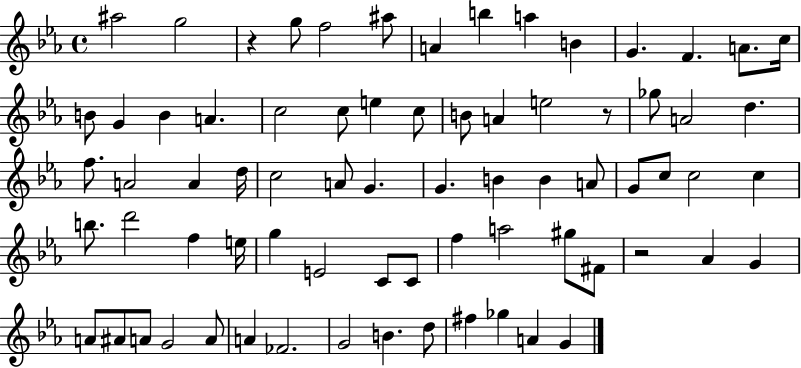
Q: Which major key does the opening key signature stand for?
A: Eb major